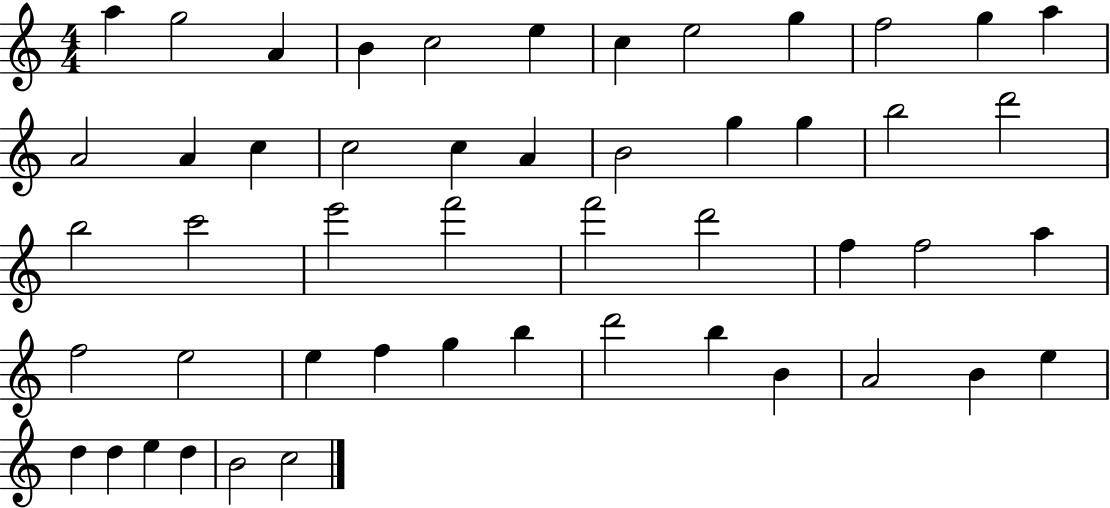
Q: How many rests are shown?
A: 0